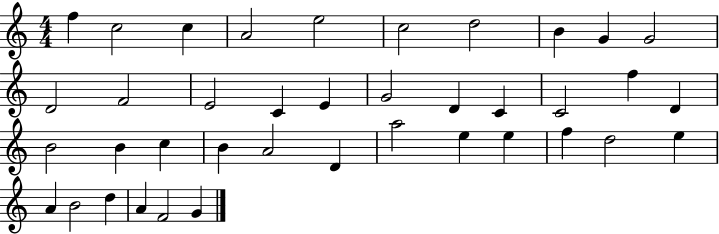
X:1
T:
M:4/4
L:1/8
K:C
f2 c4 c2 | A4 e4 | c4 d4 | B2 G2 G4 |
D4 F4 | E4 C2 E2 | G4 D2 C2 | C4 f2 D2 |
B4 B2 c2 | B2 A4 D2 | a4 e2 e2 | f2 d4 e2 |
A2 B4 d2 | A2 F4 G2 |]